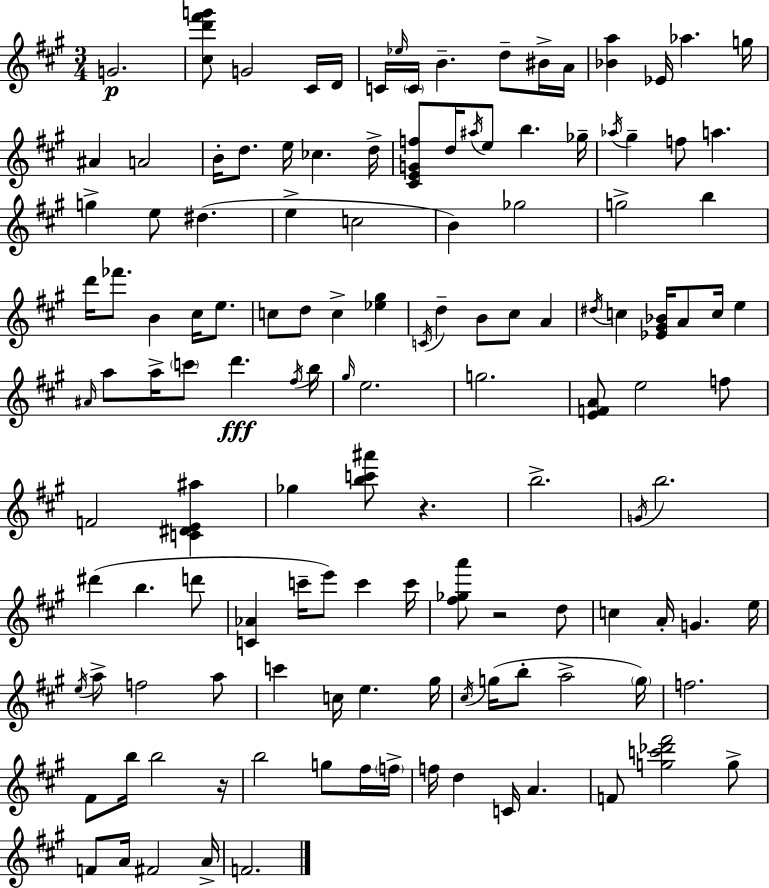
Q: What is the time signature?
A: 3/4